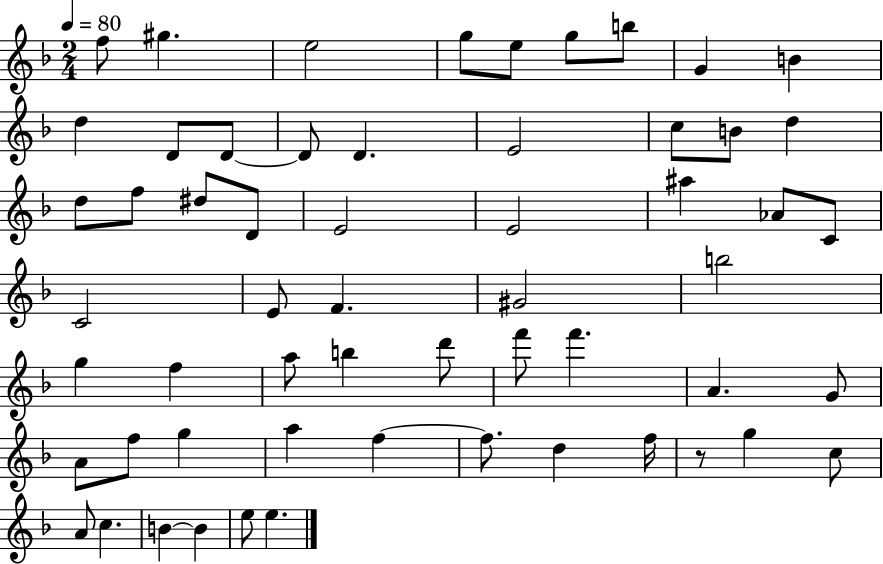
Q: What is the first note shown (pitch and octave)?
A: F5